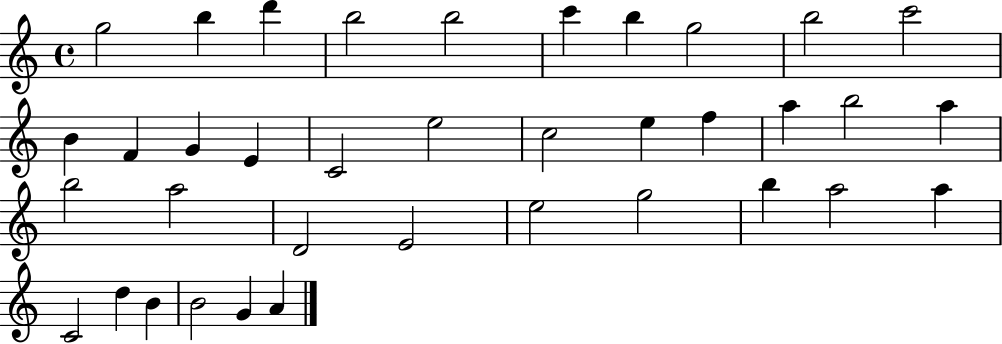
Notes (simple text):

G5/h B5/q D6/q B5/h B5/h C6/q B5/q G5/h B5/h C6/h B4/q F4/q G4/q E4/q C4/h E5/h C5/h E5/q F5/q A5/q B5/h A5/q B5/h A5/h D4/h E4/h E5/h G5/h B5/q A5/h A5/q C4/h D5/q B4/q B4/h G4/q A4/q